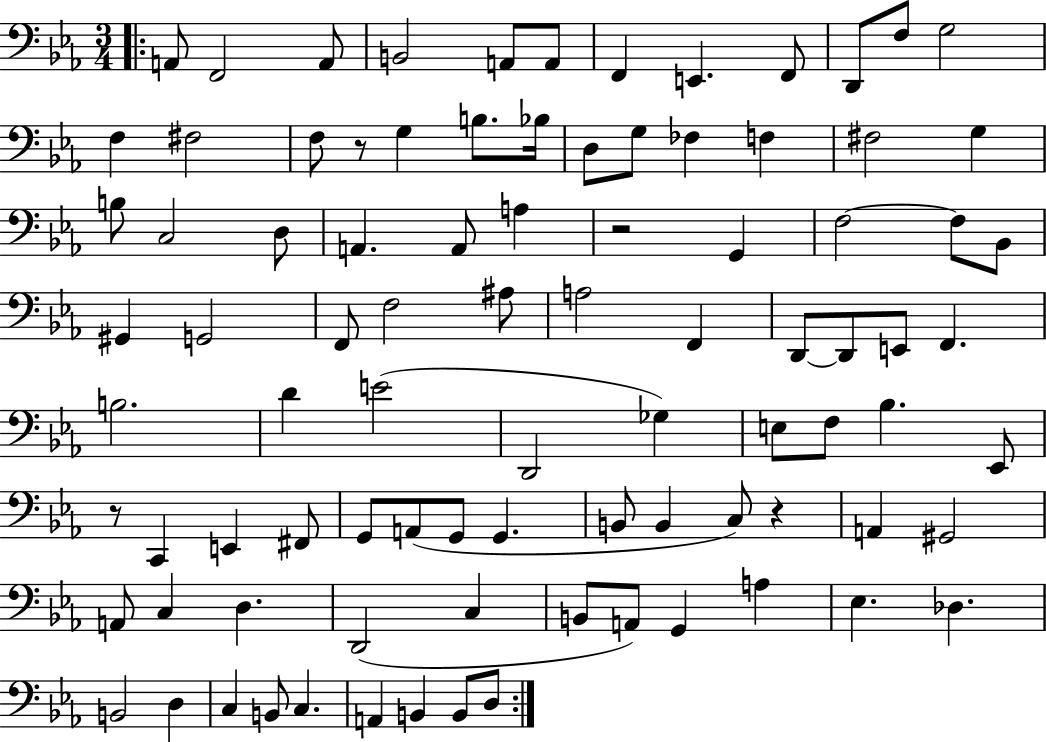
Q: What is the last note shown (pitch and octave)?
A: D3